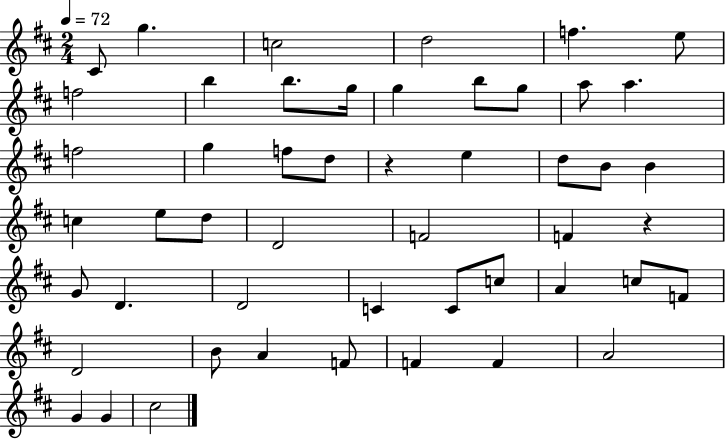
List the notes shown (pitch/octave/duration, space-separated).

C#4/e G5/q. C5/h D5/h F5/q. E5/e F5/h B5/q B5/e. G5/s G5/q B5/e G5/e A5/e A5/q. F5/h G5/q F5/e D5/e R/q E5/q D5/e B4/e B4/q C5/q E5/e D5/e D4/h F4/h F4/q R/q G4/e D4/q. D4/h C4/q C4/e C5/e A4/q C5/e F4/e D4/h B4/e A4/q F4/e F4/q F4/q A4/h G4/q G4/q C#5/h